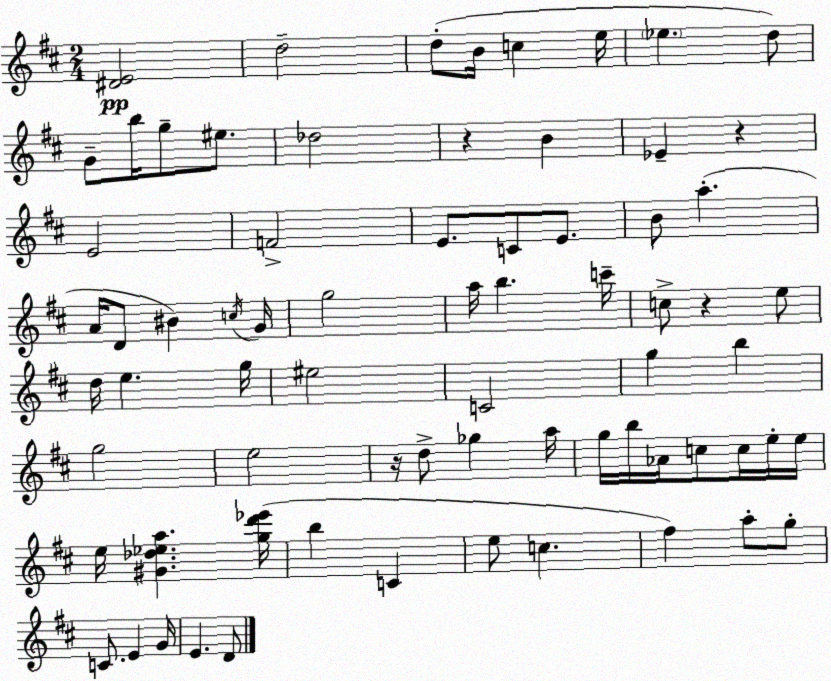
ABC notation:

X:1
T:
M:2/4
L:1/8
K:D
!pp![^DE]4 | !tenuto!d4 | (.d B/2 =c2 e/2 | _e3 d) |
!tenuto!G b/2 !tenuto!g ^e3/2 | _d4 | z2 B2 | !tenuto!_E2 z2 |
E4 | !accent!=F4 | E3/2 =C E3/2 | B (.a3 |
A/2 D ^B2) {/=c/2} G/2 | g4 | a/2 b3 !tenuto!=c'/2 | !accent!=c z2 e |
d/2 e3 g/2 | ^e4 | =C4 | g2 b2 |
g4 | e4 | z/2 !accent!d _g2 a/2 | g/2 b/2 _A/2 =c =c/2 .e/2 e/2 |
e/2 [^G_d_ea]3 ([=g=d'_e']/2 | b2 =C2 | e =c3 | f2) .a .g |
=C3/2 E2 G/2 | E3 D |]